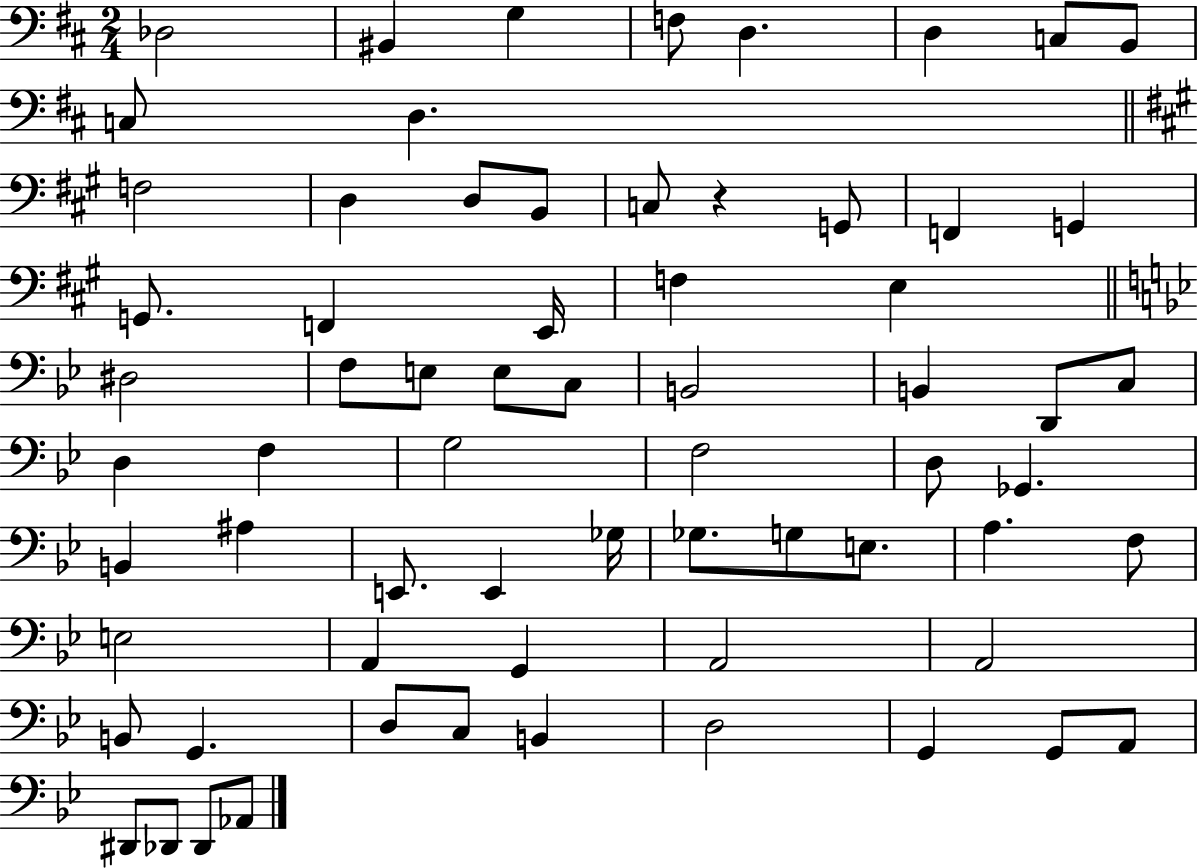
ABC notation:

X:1
T:
M:2/4
L:1/8
K:D clef=bass
_D,4 | ^B,,2 G,2 | =F, D,3 | D,2 =C, B,, |
=C, D,3 ||
K:A clef=bass
=F,4 | D,2 D, B,, | =C, z2 =G,, | =F,,2 =G,,2 |
=G,,3/2 =F,,2 E,,/2 | =F,2 E,2 ||
K:Bb clef=bass
^D,4 | F, =E, =E, C, | =B,,4 | =B,,2 D,, C, |
D,2 F,2 | G,4 | F,4 | D, _G,,3 |
=B,,2 ^A,2 | =E,,3/2 =E,,2 _G,/2 | _G,3/2 =G, =E,3/2 | A,3 F, |
=E,4 | A,,2 G,,2 | A,,4 | A,,4 |
=B,, G,,3 | D, C, =B,,2 | D,4 | G,,2 G,, A,, |
^D,, _D,, _D,, _A,, |]